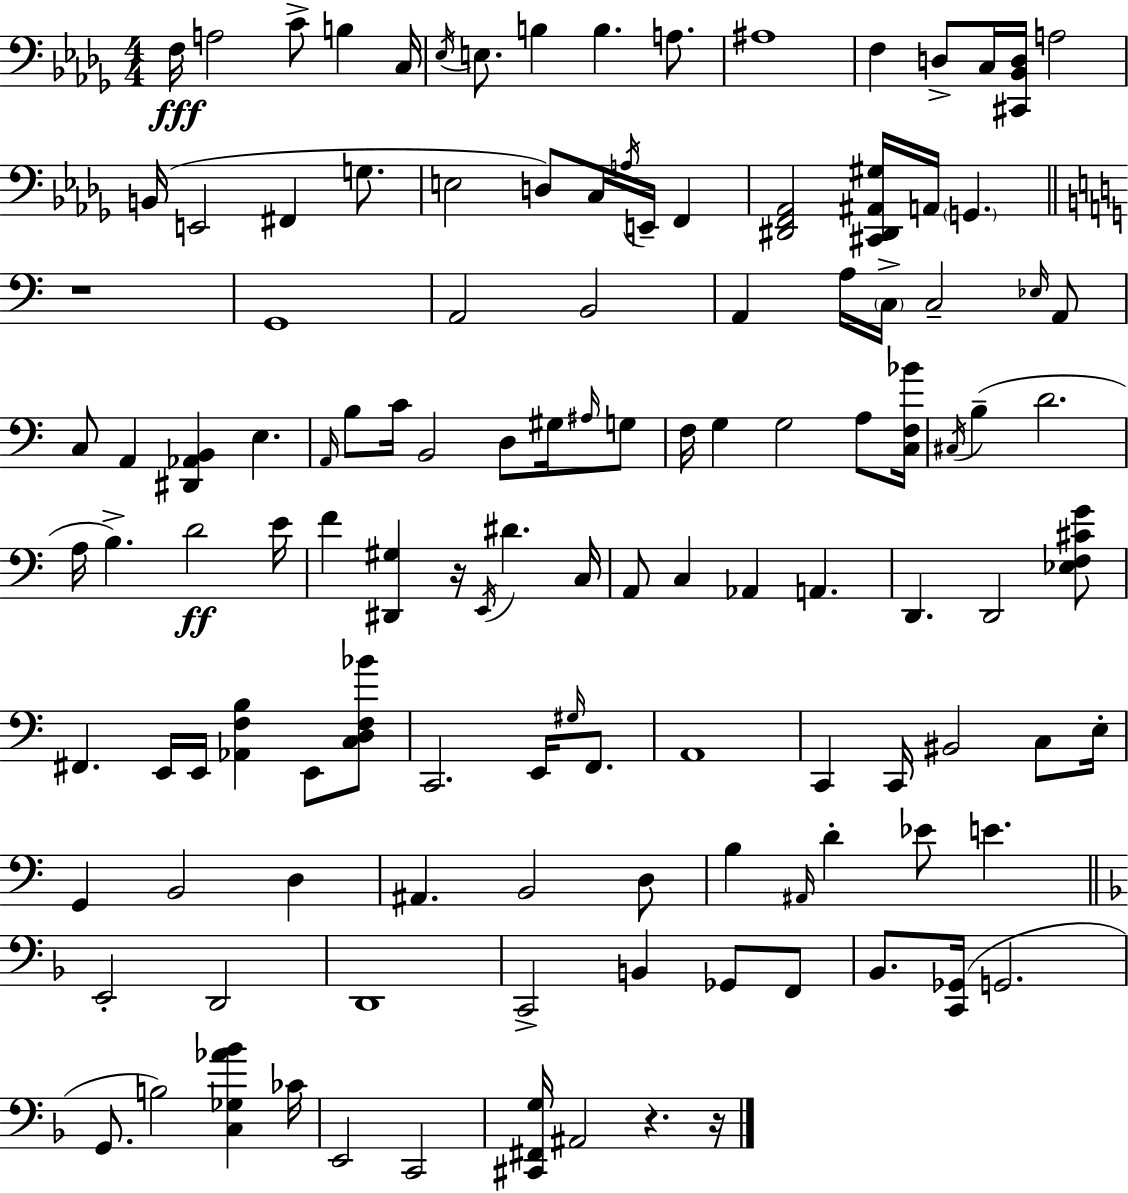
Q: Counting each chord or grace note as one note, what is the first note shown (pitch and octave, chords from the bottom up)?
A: F3